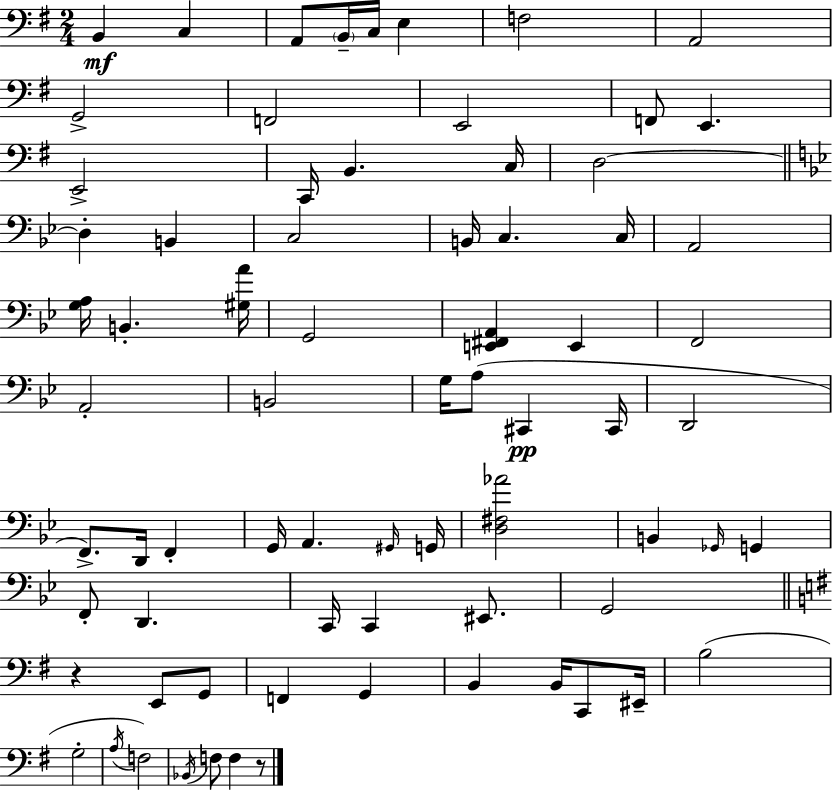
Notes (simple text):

B2/q C3/q A2/e B2/s C3/s E3/q F3/h A2/h G2/h F2/h E2/h F2/e E2/q. E2/h C2/s B2/q. C3/s D3/h D3/q B2/q C3/h B2/s C3/q. C3/s A2/h [G3,A3]/s B2/q. [G#3,A4]/s G2/h [E2,F#2,A2]/q E2/q F2/h A2/h B2/h G3/s A3/e C#2/q C#2/s D2/h F2/e. D2/s F2/q G2/s A2/q. {G#2/s} G2/s [D3,F#3,Ab4]/h B2/q {Gb2/s} G2/q F2/e D2/q. C2/s C2/q E#2/e. G2/h R/q E2/e G2/e F2/q G2/q B2/q B2/s C2/e E#2/s B3/h G3/h {A3/s} F3/h {Bb2/s} F3/e F3/q R/e